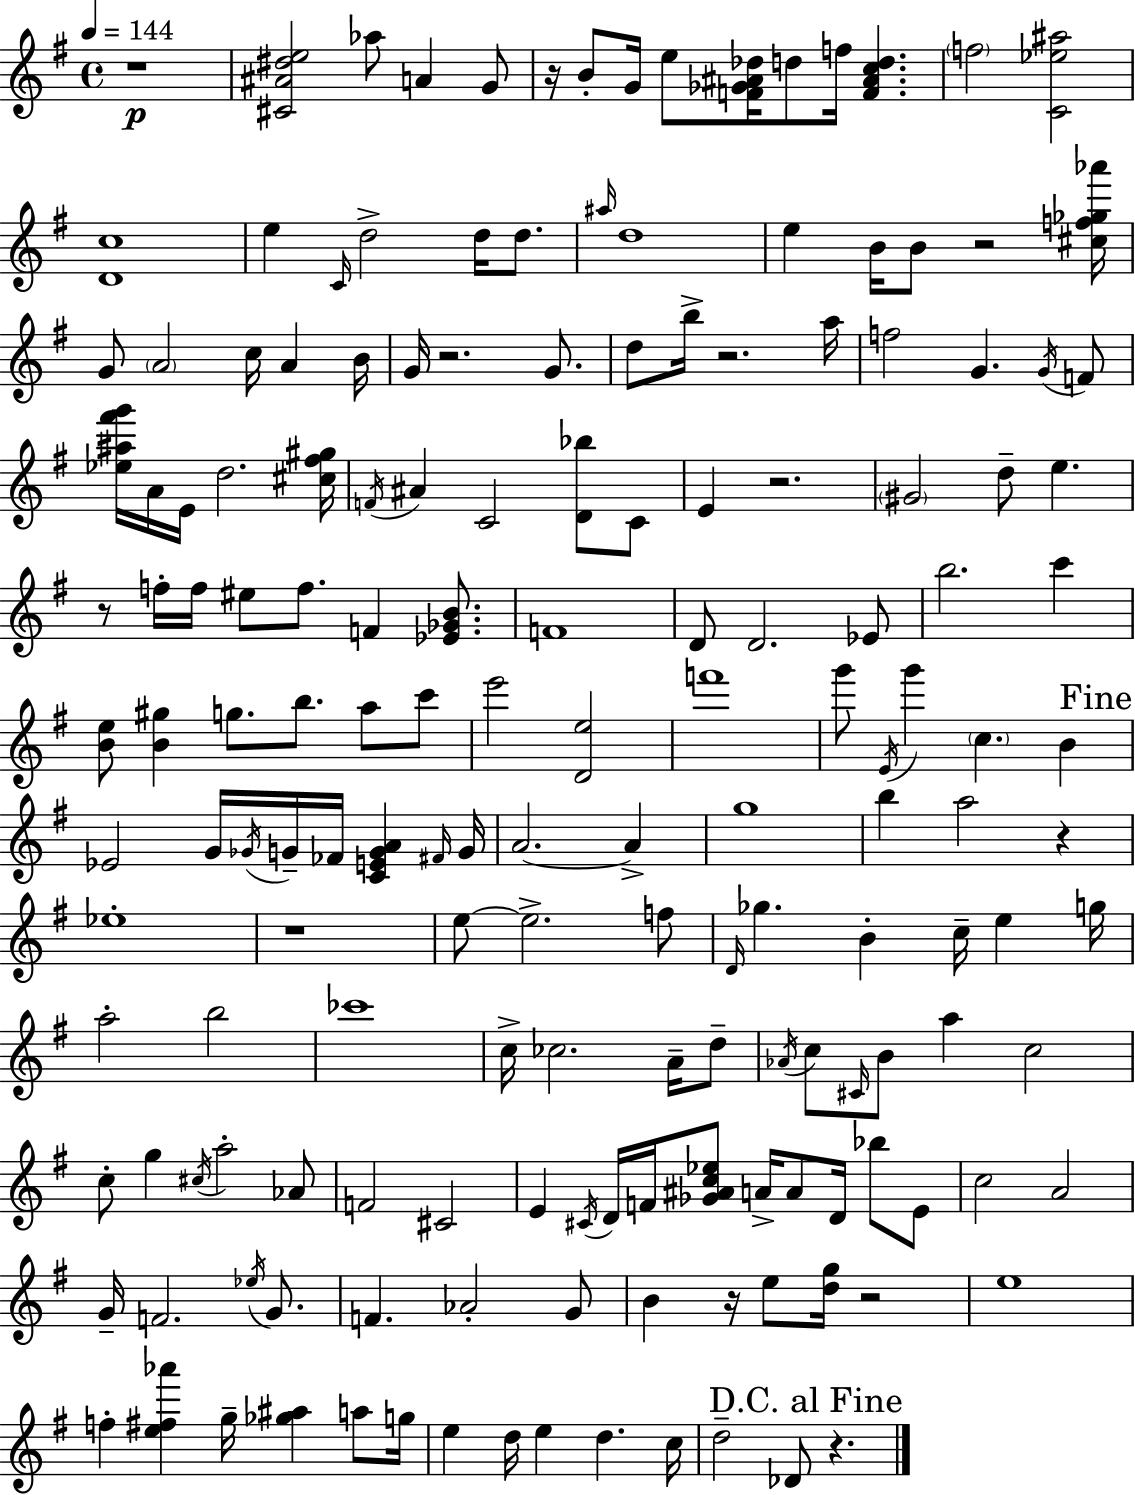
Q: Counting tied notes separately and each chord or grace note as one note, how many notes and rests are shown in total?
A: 170